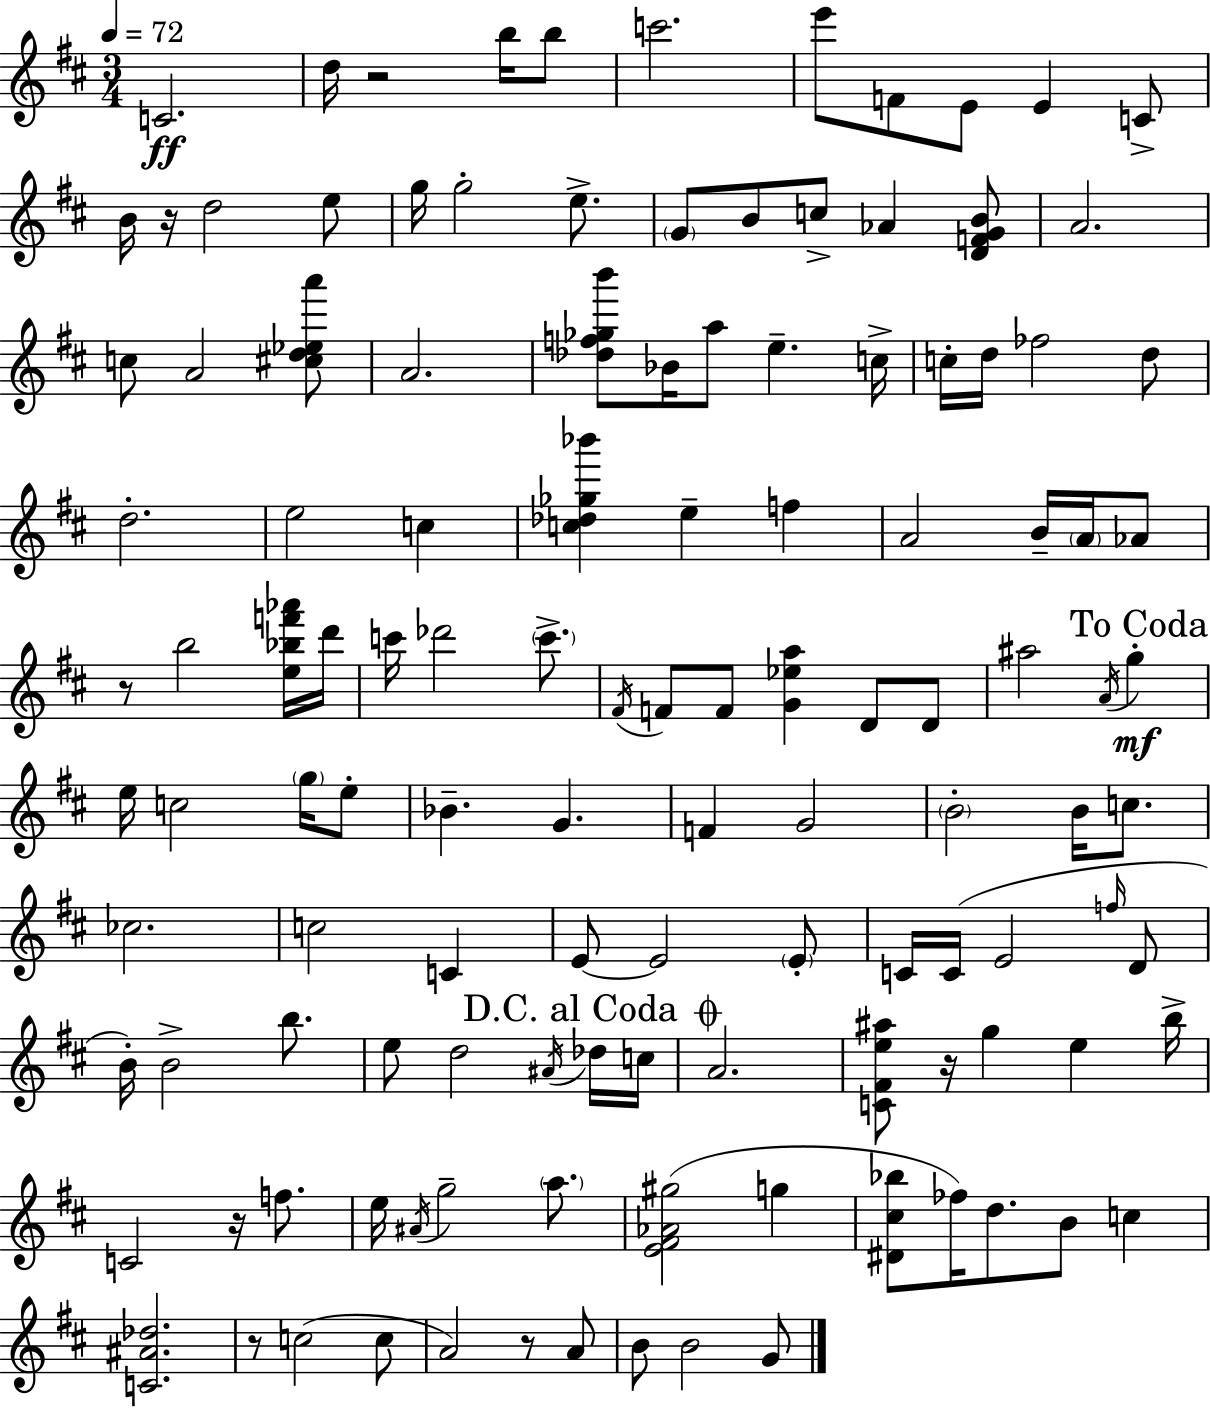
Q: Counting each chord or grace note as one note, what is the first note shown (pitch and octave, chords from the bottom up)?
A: C4